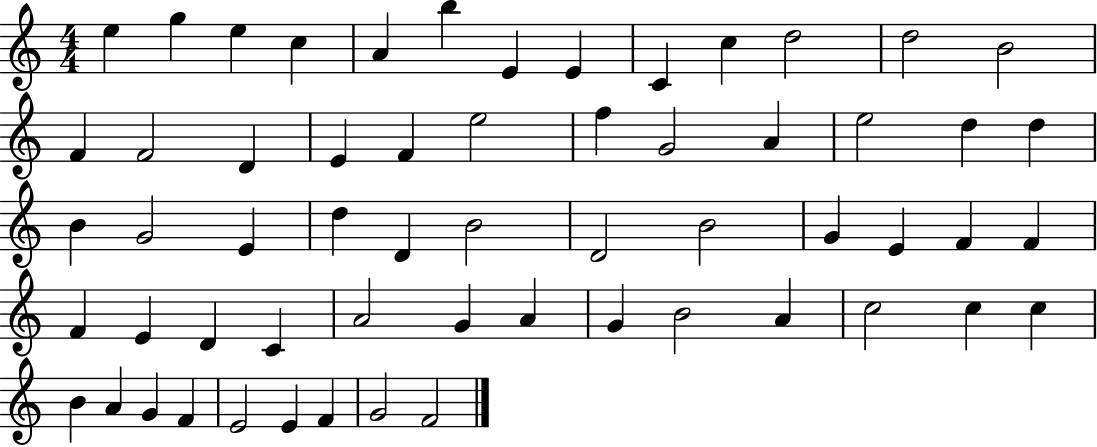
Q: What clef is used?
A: treble